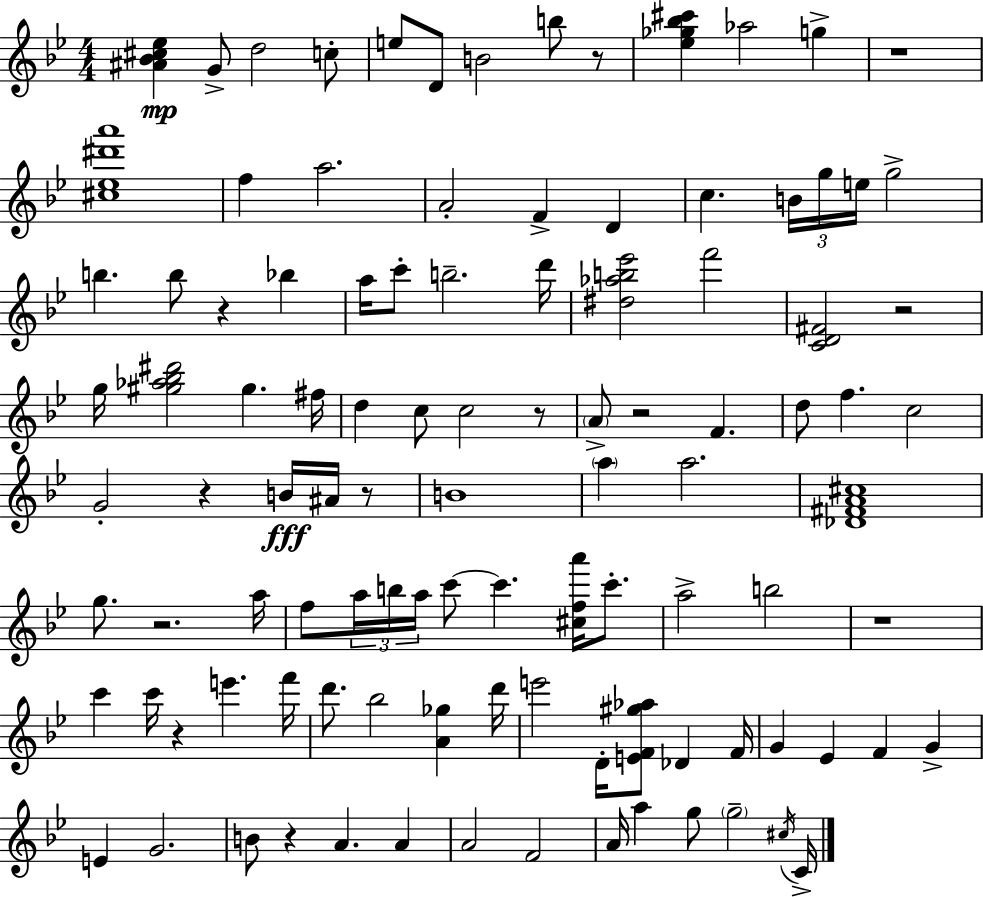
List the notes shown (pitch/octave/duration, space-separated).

[A#4,Bb4,C#5,Eb5]/q G4/e D5/h C5/e E5/e D4/e B4/h B5/e R/e [Eb5,Gb5,Bb5,C#6]/q Ab5/h G5/q R/w [C#5,Eb5,D#6,A6]/w F5/q A5/h. A4/h F4/q D4/q C5/q. 3(B4/s G5/s E5/s) G5/h B5/q. B5/e R/q Bb5/q A5/s C6/e B5/h. D6/s [D#5,Ab5,B5,Eb6]/h F6/h [C4,D4,F#4]/h R/h G5/s [G#5,Ab5,Bb5,D#6]/h G#5/q. F#5/s D5/q C5/e C5/h R/e A4/e R/h F4/q. D5/e F5/q. C5/h G4/h R/q B4/s A#4/s R/e B4/w A5/q A5/h. [Db4,F#4,A4,C#5]/w G5/e. R/h. A5/s F5/e 3(A5/s B5/s A5/s) C6/e C6/q. [C#5,F5,A6]/s C6/e. A5/h B5/h R/w C6/q C6/s R/q E6/q. F6/s D6/e. Bb5/h [A4,Gb5]/q D6/s E6/h D4/s [E4,F4,G#5,Ab5]/e Db4/q F4/s G4/q Eb4/q F4/q G4/q E4/q G4/h. B4/e R/q A4/q. A4/q A4/h F4/h A4/s A5/q G5/e G5/h {C#5/s} C4/s